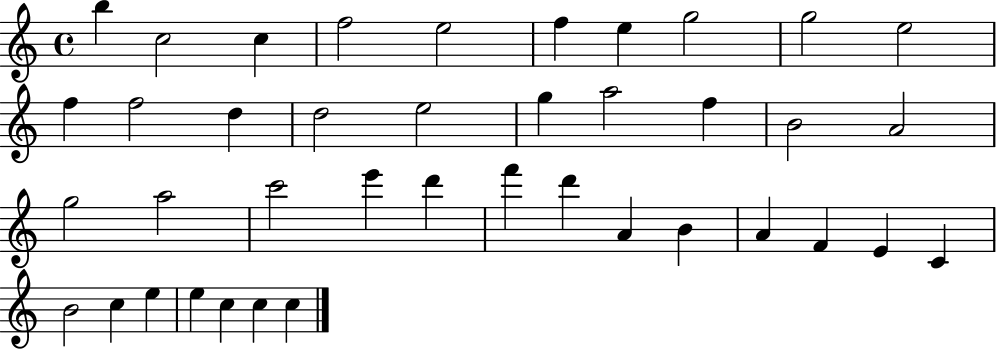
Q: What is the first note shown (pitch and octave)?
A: B5